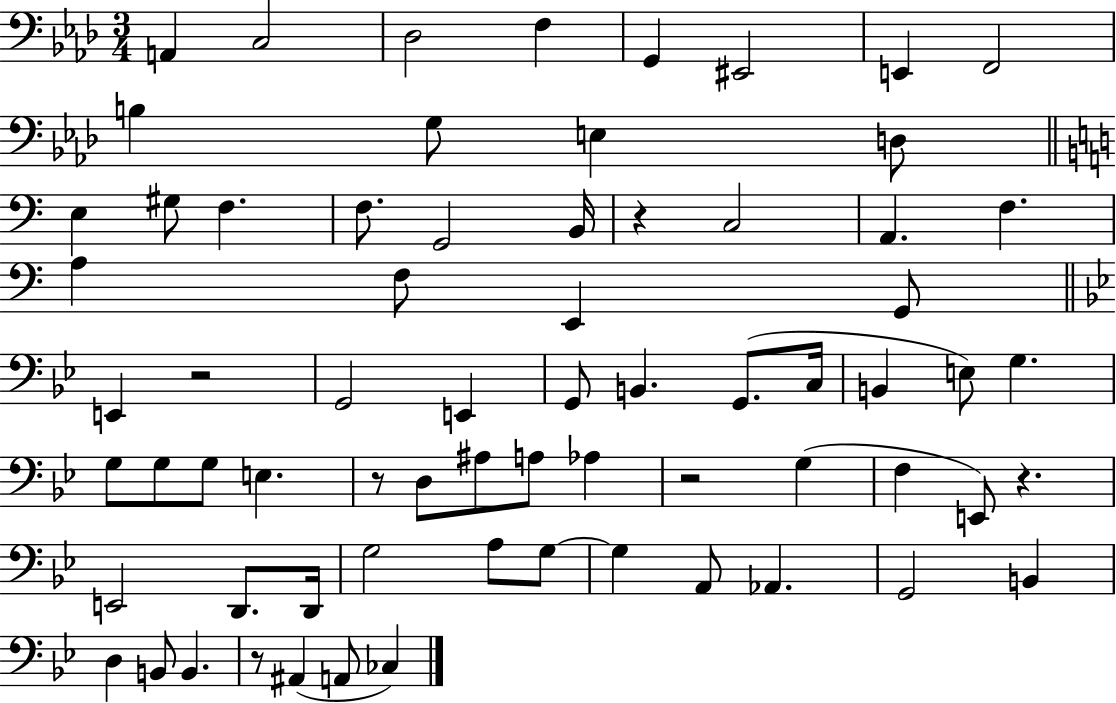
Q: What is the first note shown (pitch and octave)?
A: A2